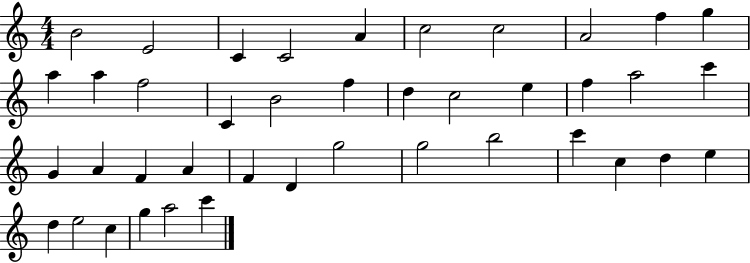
B4/h E4/h C4/q C4/h A4/q C5/h C5/h A4/h F5/q G5/q A5/q A5/q F5/h C4/q B4/h F5/q D5/q C5/h E5/q F5/q A5/h C6/q G4/q A4/q F4/q A4/q F4/q D4/q G5/h G5/h B5/h C6/q C5/q D5/q E5/q D5/q E5/h C5/q G5/q A5/h C6/q